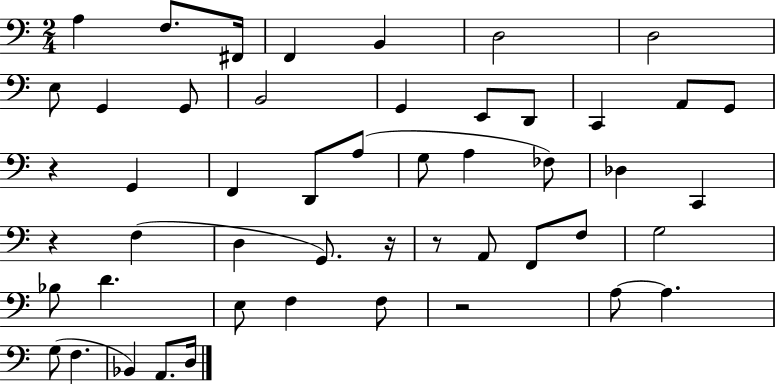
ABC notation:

X:1
T:
M:2/4
L:1/8
K:C clef=bass
A,2 F,3/2 ^F,,/2 | F,,2 B,,2 | D,4 | D,4 |
E, G,,2 G,, | B,,4 | G,,2 E,, D,, | C,,2 A,, G,, |
z2 G,,2 | F,,2 D,, (A, | G, A,2 _F,) | _D,2 C,,2 |
z2 (F,2 | D,2 G,,3/2) z/2 | z A,, F,, F, | G,4 |
_B, D3 | E, F,2 F, | z4 | A,- A,3 |
(G, F,3 | _B,,2) A,,3/2 D,/2 |]